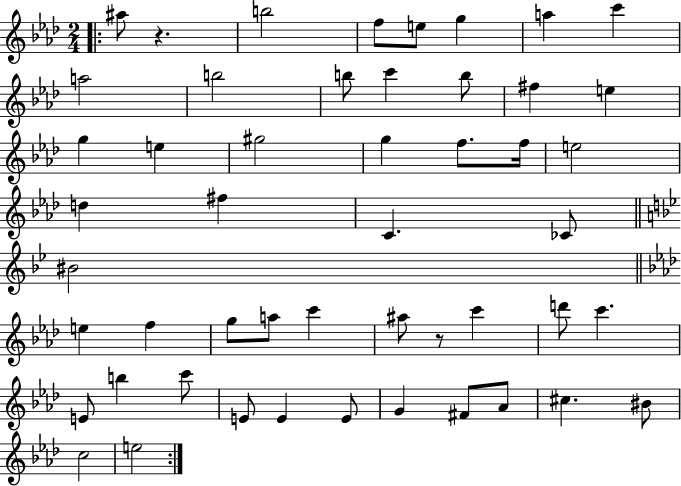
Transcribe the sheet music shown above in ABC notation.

X:1
T:
M:2/4
L:1/8
K:Ab
|: ^a z3 | =b4 | f =e g2 | =a2 c'2 |
=a4 | =b4 | =b c'2 =b | ^f2 =e2 |
g2 =e2 | ^g4 | g2 f3/2 f/2 | =e4 |
=d2 ^f2 | C3 _C ||
K:Bb
^B4 ||
K:Ab
=e2 f2 | g =a c'2 | ^a z c'2 | =d' c'3 |
=E =b2 c' | =E =E2 =E | G2 ^F A | ^c3 ^B |
c4 | =e4 :|